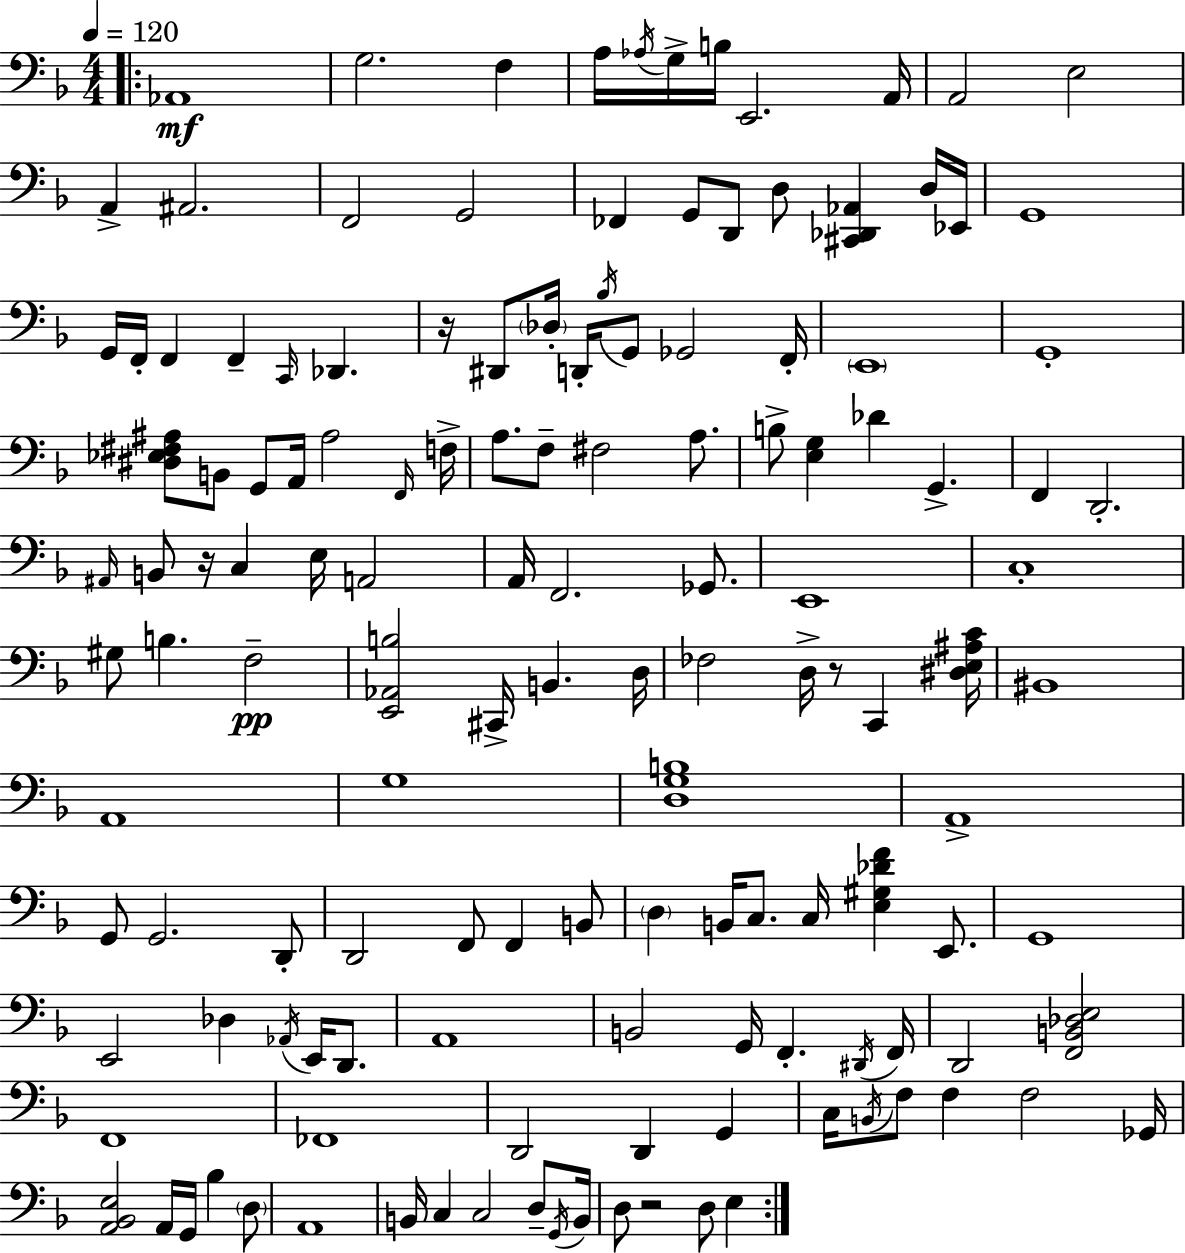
{
  \clef bass
  \numericTimeSignature
  \time 4/4
  \key f \major
  \tempo 4 = 120
  \repeat volta 2 { \bar ".|:" aes,1\mf | g2. f4 | a16 \acciaccatura { aes16 } g16-> b16 e,2. a,16 | a,2 e2 | \break a,4-> ais,2. | f,2 g,2 | fes,4 g,8 d,8 d8 <cis, des, aes,>4 d16 ees,16 | g,1 | \break g,16 f,16-. f,4 f,4-- \grace { c,16 } des,4. | r16 dis,8 \parenthesize des16-. d,16-. \acciaccatura { bes16 } g,8 ges,2 f,16-. | \parenthesize e,1 | g,1-. | \break <dis ees fis ais>8 b,8 g,8 a,16 ais2 \grace { f,16 } f16-> | a8. f8-- fis2 a8. | b8-> <e g>4 des'4 g,4.-> | f,4 d,2.-. | \break \grace { ais,16 } b,8 r16 c4 e16 a,2 | a,16 f,2. ges,8. | e,1 | c1-. | \break gis8 b4. f2--\pp | <e, aes, b>2 cis,16-> b,4. d16 | fes2 d16-> r8 c,4 <dis e ais c'>16 | bis,1 | \break a,1 | g1 | <d g b>1 | a,1-> | \break g,8 g,2. d,8-. | d,2 f,8 f,4 b,8 | \parenthesize d4 b,16 c8. c16 <e gis des' f'>4 e,8. | g,1 | \break e,2 des4 \acciaccatura { aes,16 } e,16 d,8. | a,1 | b,2 g,16 f,4.-. \acciaccatura { dis,16 } f,16 | d,2 <f, b, des e>2 | \break f,1 | fes,1 | d,2 d,4 g,4 | c16 \acciaccatura { b,16 } f8 f4 f2 ges,16 | \break <a, bes, e>2 a,16 g,16 bes4 \parenthesize d8 | a,1 | b,16 c4 c2 d8-- \acciaccatura { g,16 } b,16 | d8 r2 d8 e4 | \break }
}